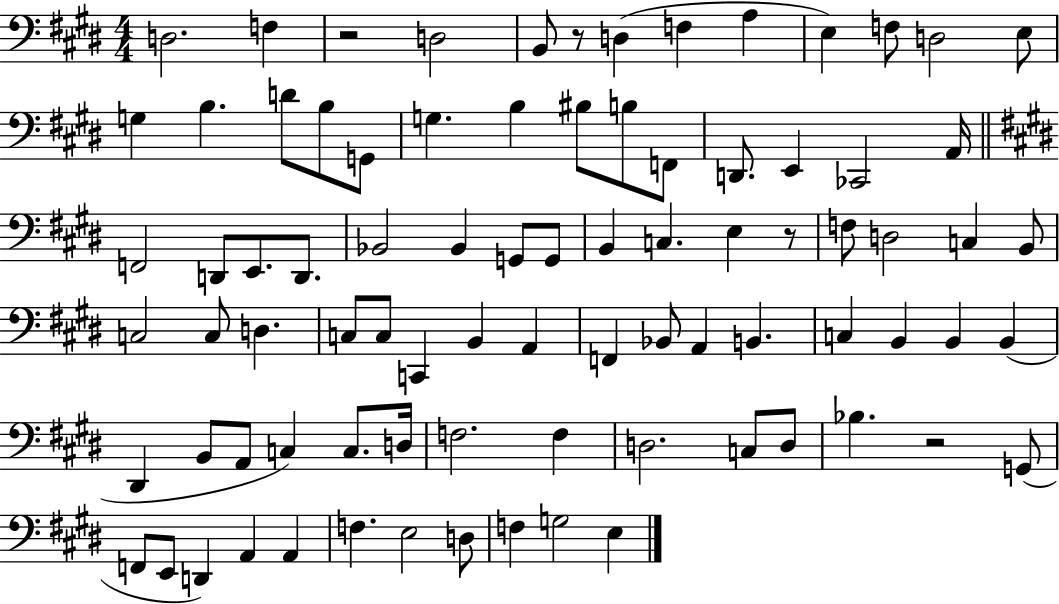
X:1
T:
M:4/4
L:1/8
K:E clef=bass
=D,6 =F,2 | z4 =D,4 | B,, z (=D,2 =F,2 A,2 | E,2) =F, =D,4 E, |
=G,2 B,3 =D B, =G,, | =G,3 B,2 ^B, =B, =F,, | =D,,3/2 E,,2 _C,,4 A,,/2 ||
K:E clef=bass
=F,,4 =D,, E,,3/2 =D,,3/2 | _B,,4 _B,,2 =G,, =G,, | B,,2 =C,3 E,2 z | =F, =D,4 =C,2 B,, |
=C,4 =C, =D,3 | =C, =C, =C,,2 B,,2 A,,2 | =F,,2 _B,, A,,2 =B,,3 | =C,2 B,,2 B,,2 (B,,2 |
D,,2 B,, A,, =C,2) =C,3/2 =D,/2 | =F,6 =F,2 | =D,6 =C, =D, | _B,3 z4 (=G,, |
=F,, E,, =D,,2) A,,2 A,,2 | =F,3 E,4 =D, | =F,2 =G,4 E,2 |]